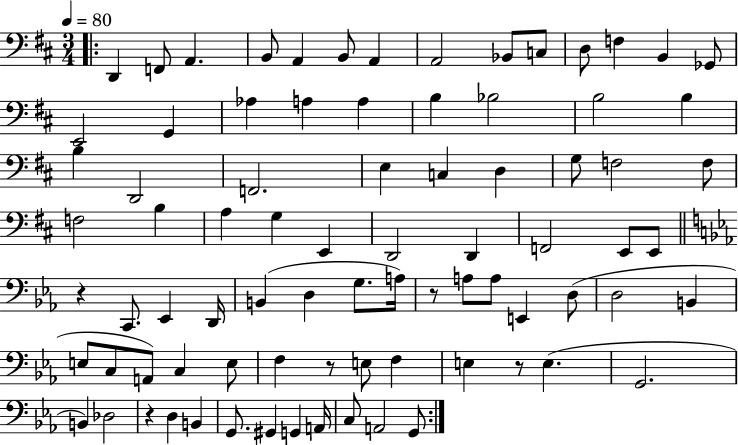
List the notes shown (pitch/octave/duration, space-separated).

D2/q F2/e A2/q. B2/e A2/q B2/e A2/q A2/h Bb2/e C3/e D3/e F3/q B2/q Gb2/e E2/h G2/q Ab3/q A3/q A3/q B3/q Bb3/h B3/h B3/q B3/q D2/h F2/h. E3/q C3/q D3/q G3/e F3/h F3/e F3/h B3/q A3/q G3/q E2/q D2/h D2/q F2/h E2/e E2/e R/q C2/e. Eb2/q D2/s B2/q D3/q G3/e. A3/s R/e A3/e A3/e E2/q D3/e D3/h B2/q E3/e C3/e A2/e C3/q E3/e F3/q R/e E3/e F3/q E3/q R/e E3/q. G2/h. B2/q Db3/h R/q D3/q B2/q G2/e. G#2/q G2/q A2/s C3/e A2/h G2/e